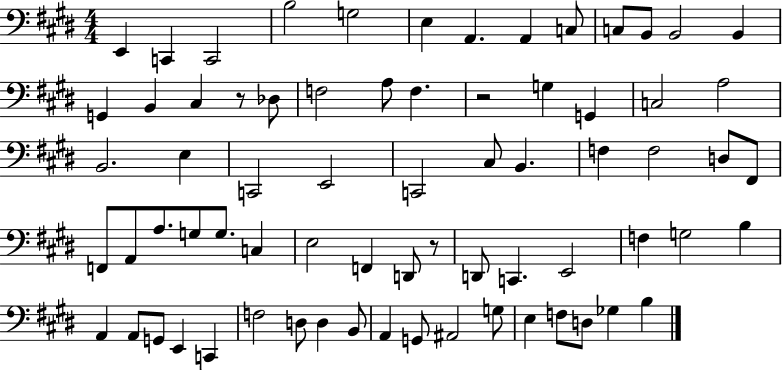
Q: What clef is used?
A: bass